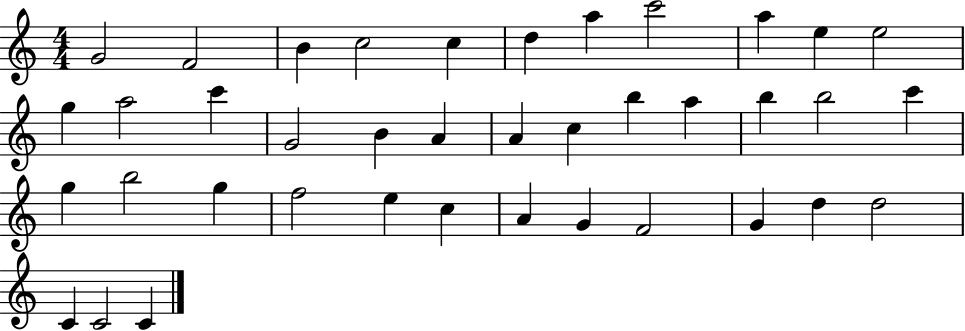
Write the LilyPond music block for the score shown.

{
  \clef treble
  \numericTimeSignature
  \time 4/4
  \key c \major
  g'2 f'2 | b'4 c''2 c''4 | d''4 a''4 c'''2 | a''4 e''4 e''2 | \break g''4 a''2 c'''4 | g'2 b'4 a'4 | a'4 c''4 b''4 a''4 | b''4 b''2 c'''4 | \break g''4 b''2 g''4 | f''2 e''4 c''4 | a'4 g'4 f'2 | g'4 d''4 d''2 | \break c'4 c'2 c'4 | \bar "|."
}